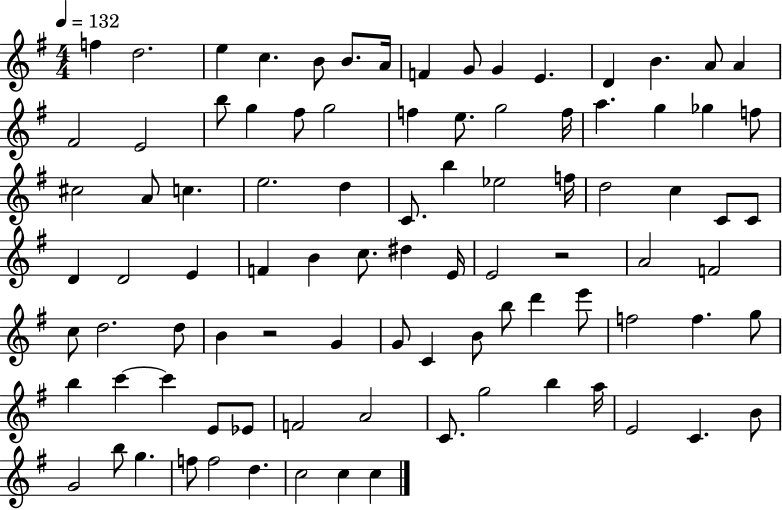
F5/q D5/h. E5/q C5/q. B4/e B4/e. A4/s F4/q G4/e G4/q E4/q. D4/q B4/q. A4/e A4/q F#4/h E4/h B5/e G5/q F#5/e G5/h F5/q E5/e. G5/h F5/s A5/q. G5/q Gb5/q F5/e C#5/h A4/e C5/q. E5/h. D5/q C4/e. B5/q Eb5/h F5/s D5/h C5/q C4/e C4/e D4/q D4/h E4/q F4/q B4/q C5/e. D#5/q E4/s E4/h R/h A4/h F4/h C5/e D5/h. D5/e B4/q R/h G4/q G4/e C4/q B4/e B5/e D6/q E6/e F5/h F5/q. G5/e B5/q C6/q C6/q E4/e Eb4/e F4/h A4/h C4/e. G5/h B5/q A5/s E4/h C4/q. B4/e G4/h B5/e G5/q. F5/e F5/h D5/q. C5/h C5/q C5/q